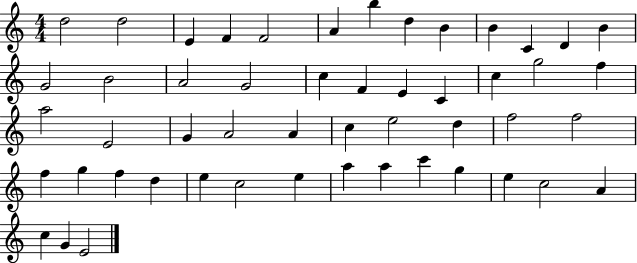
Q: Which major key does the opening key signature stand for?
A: C major